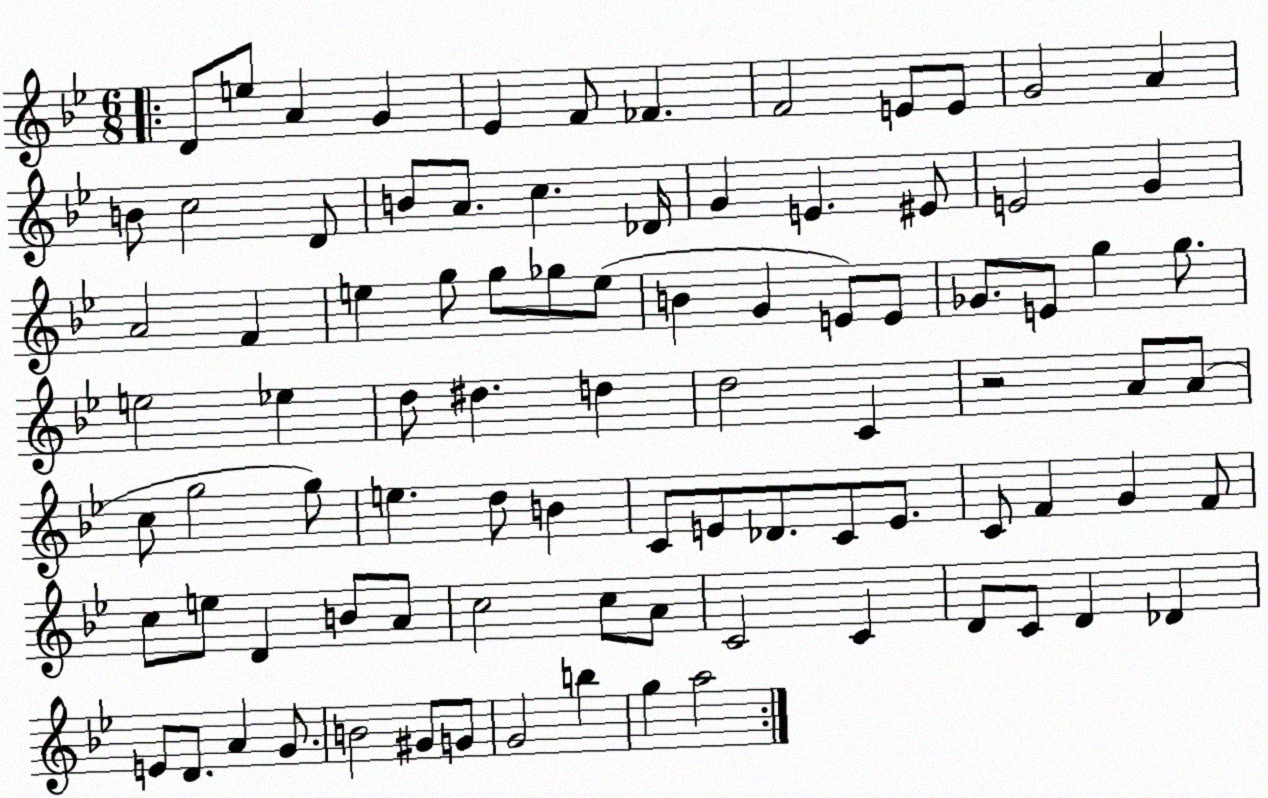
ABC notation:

X:1
T:
M:6/8
L:1/8
K:Bb
|: D =e A2 G2 | E2 F _F3 | F4 =E =E | G4 A2 |
=B c4 D | =B A3/2 c3 _D/2 | G2 =E3 ^E | =E4 G2 |
A4 F2 | =e2 g g _g (=e | =B2 G2 =E) =E | _G3/2 =E =g2 =g3/2 |
=e4 _e2 | d ^d3 =d2 | d4 C2 | z4 A (A |
c g4 g) | =e3 d =B2 | C =E _D3/2 C =E3/2 | C F2 G2 F |
c =e D2 =B A | c4 c A | C4 C2 | D C D2 _D2 |
=E D3/2 A2 G3/2 | =B4 ^G =G | G4 =b2 | g2 a4 :|